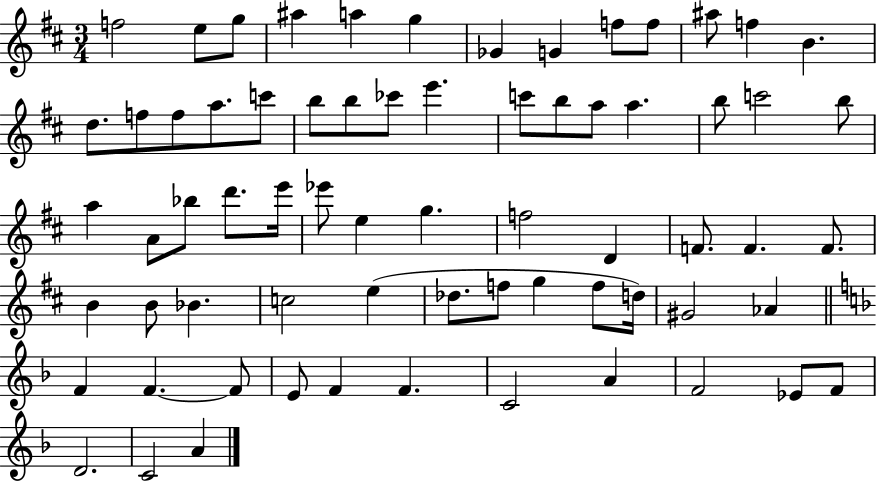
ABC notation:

X:1
T:
M:3/4
L:1/8
K:D
=f4 e g | ^a2 =a2 g2 | _G2 =G2 =f =f | ^a =f2 B3 |
d3/2 =f =f a3/2 =c' | b b _c' e'3 | =c' b a a3 | b =c'4 b |
a2 A _b d'3/2 e'/2 | _e' =e2 g3 | =f4 D2 | =F3/2 =F3 =F3/2 |
B2 B _B3 | =c4 (e2 | _d3/2 =f g2 =f =d/2) | ^G4 _A2 ||
K:F
F2 F3- F | E F2 F3 | C4 A2 | F4 _E F |
D6 | C4 A2 |]